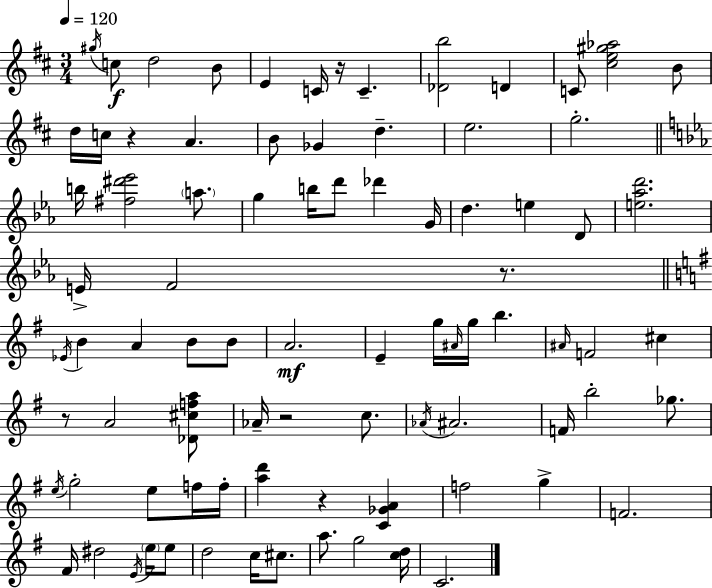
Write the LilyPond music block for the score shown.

{
  \clef treble
  \numericTimeSignature
  \time 3/4
  \key d \major
  \tempo 4 = 120
  \acciaccatura { gis''16 }\f c''8 d''2 b'8 | e'4 c'16 r16 c'4.-- | <des' b''>2 d'4 | c'8 <cis'' e'' gis'' aes''>2 b'8 | \break d''16 c''16 r4 a'4. | b'8 ges'4 d''4.-- | e''2. | g''2.-. | \break \bar "||" \break \key c \minor b''16 <fis'' dis''' ees'''>2 \parenthesize a''8. | g''4 b''16 d'''8 des'''4 g'16 | d''4. e''4 d'8 | <e'' aes'' d'''>2. | \break e'16-> f'2 r8. | \bar "||" \break \key g \major \acciaccatura { ees'16 } b'4 a'4 b'8 b'8 | a'2.\mf | e'4-- g''16 \grace { ais'16 } g''16 b''4. | \grace { ais'16 } f'2 cis''4 | \break r8 a'2 <des' cis'' f'' a''>8 | aes'16-- r2 c''8. | \acciaccatura { aes'16 } ais'2. | f'16 b''2-. ges''8. | \break \acciaccatura { e''16 } g''2-. e''8 f''16 f''16-. | <a'' d'''>4 r4 <c' ges' a'>4 | f''2 g''4-> | f'2. | \break fis'16 dis''2 \acciaccatura { e'16 } \parenthesize e''16 e''8 | d''2 c''16 cis''8. | a''8. g''2 <c'' d''>16 | c'2. | \break \bar "|."
}